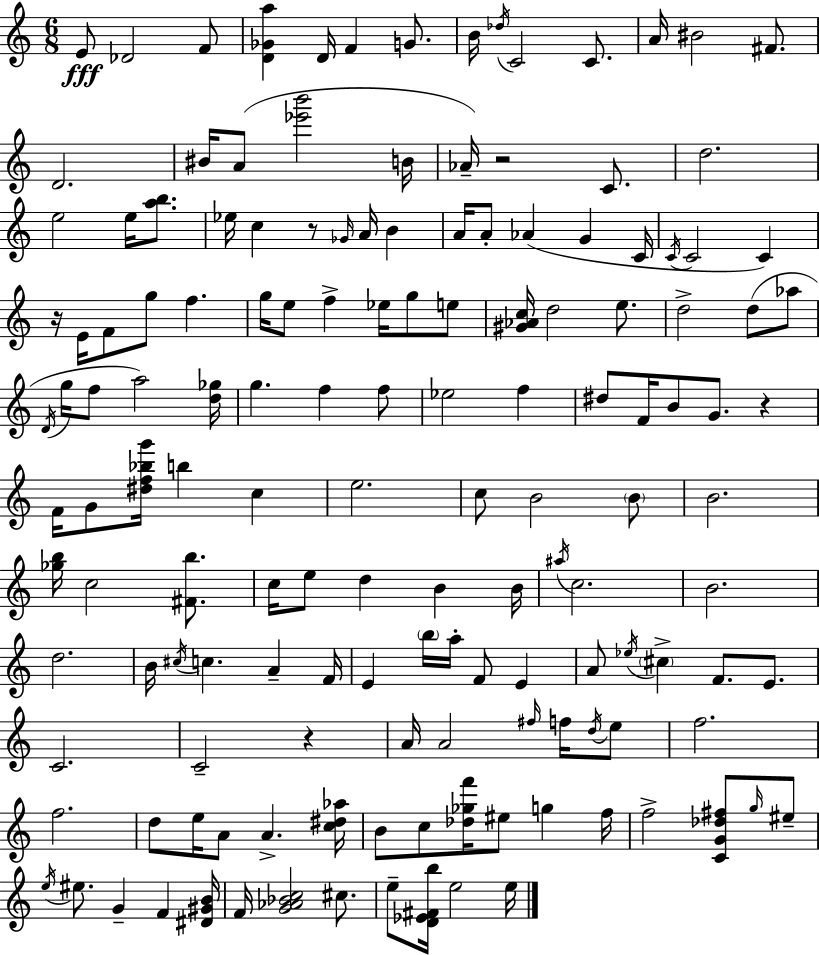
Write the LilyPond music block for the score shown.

{
  \clef treble
  \numericTimeSignature
  \time 6/8
  \key a \minor
  e'8\fff des'2 f'8 | <d' ges' a''>4 d'16 f'4 g'8. | b'16 \acciaccatura { des''16 } c'2 c'8. | a'16 bis'2 fis'8. | \break d'2. | bis'16 a'8( <ees''' b'''>2 b'16 | aes'16--) r2 c'8. | d''2. | \break e''2 e''16 <a'' b''>8. | ees''16 c''4 r8 \grace { ges'16 } a'16 b'4 | a'16 a'8-. aes'4( g'4 c'16 | \acciaccatura { c'16 } c'2 c'4) | \break r16 e'16 f'8 g''8 f''4. | g''16 e''8 f''4-> ees''16 g''8 e''8 | <gis' aes' c''>16 d''2 e''8. | d''2-> d''8( aes''8 | \break \acciaccatura { d'16 } g''16 f''8 a''2) <d'' ges''>16 | g''4. f''4 f''8 | ees''2 f''4 | dis''8 f'16 b'8 g'8. r4 | \break f'16 g'8 <dis'' f'' bes'' g'''>16 b''4 c''4 | e''2. | c''8 b'2 \parenthesize b'8 | b'2. | \break <ges'' b''>16 c''2 <fis' b''>8. | c''16 e''8 d''4 b'4 b'16 | \acciaccatura { ais''16 } c''2. | b'2. | \break d''2. | b'16 \acciaccatura { cis''16 } c''4. a'4-- f'16 | e'4 \parenthesize b''16 a''16-. f'8 e'4 | a'8 \acciaccatura { ees''16 } \parenthesize cis''4-> f'8. e'8. | \break c'2. | c'2-- r4 | a'16 a'2 \grace { fis''16 } f''16 \acciaccatura { d''16 } e''8 | f''2. | \break f''2. | d''8 e''16 a'8 a'4.-> <c'' dis'' aes''>16 | b'8 c''8 <des'' ges'' f'''>16 eis''8 g''4 f''16 | f''2-> <c' g' des'' fis''>8 \grace { g''16 } eis''8-- | \break \acciaccatura { e''16 } eis''8. g'4-- f'4 <dis' gis' b'>16 | f'16 <g' aes' bes' c''>2 cis''8. | e''8-- <d' ees' fis' b''>16 e''2 e''16 | \bar "|."
}